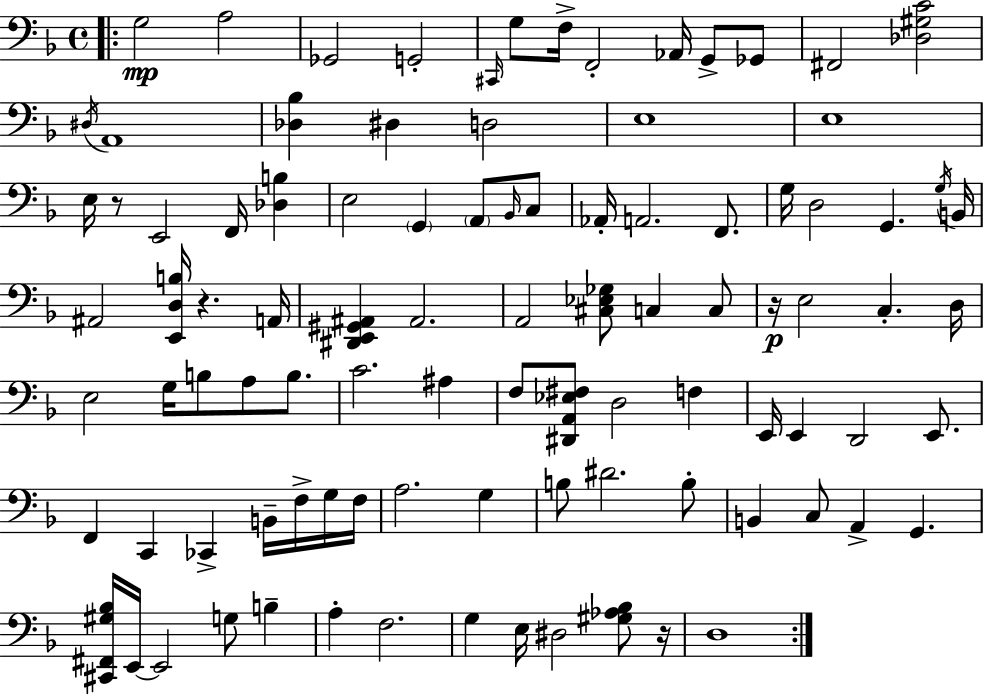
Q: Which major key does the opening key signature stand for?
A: F major